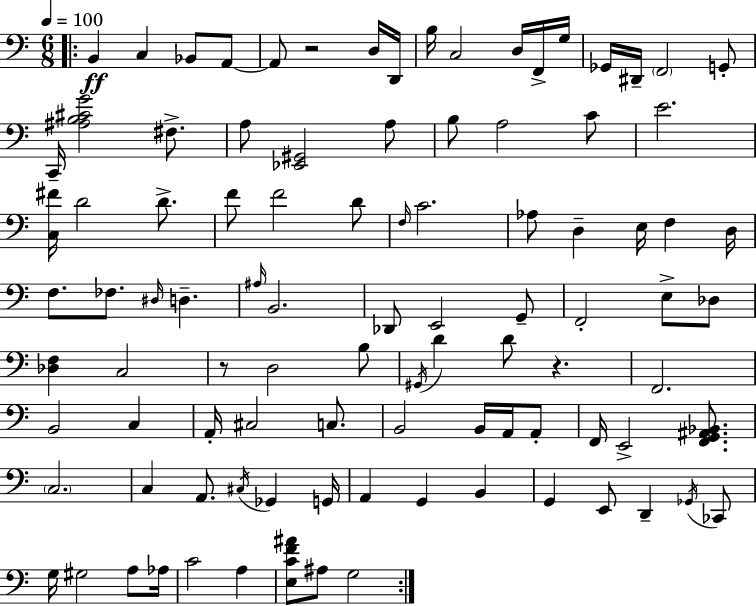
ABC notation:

X:1
T:
M:6/8
L:1/8
Q:1/4=100
K:Am clef=bass
|: !ff!B,,2 C,2 _B,, A,,- | A,, z4 D,/2 D,,/2 | B,/2 C,4 D,/2 !accent!F,,/2 G,/2 | _G,,/2 !tenuto!^D,,/2 F,,4 .=G,, |
!tenuto!C,,/2 [^A,B,^CG]4 !accent!^F,3/2 | A, [_E,,^G,,]4 A, | B, A,4 C | E6 |
[C,^F]/2 D4 !accent!D3/2 | F F4 D | {F,/2} C6 | _A, !tenuto!D,2 E,/2 F,2 D,/2 |
F,3/2 _F,3/2 {^D,/2} !tenuto!=D,3 | {^A,/2} B,,6 | _D,, E,,4 !tenuto!G,, | .F,,4 !accent!E, _D, |
[_D,F,]2 C,4 | z D,4 B, | {/^G,,/2} D2 D z3 | F,,6 |
B,,4 C,2 | .A,,/2 ^C,4 =C,3/2 | B,,4 B,,/2 A,,/2 .A,, | F,,/2 !accent!E,,4 [F,,G,,^A,,_B,,]3/2 |
C,6 | C,2 A,,3/2 {/^C,/2} _G,,2 =G,,/2 | A,,2 G,,2 B,,2 | G,,2 E,, !tenuto!D,,2 {/_G,,/2} _C,, |
G,/2 ^G,4 A, _A,/2 | C4 A,2 | [E,CF^A] ^A, G,4 :|